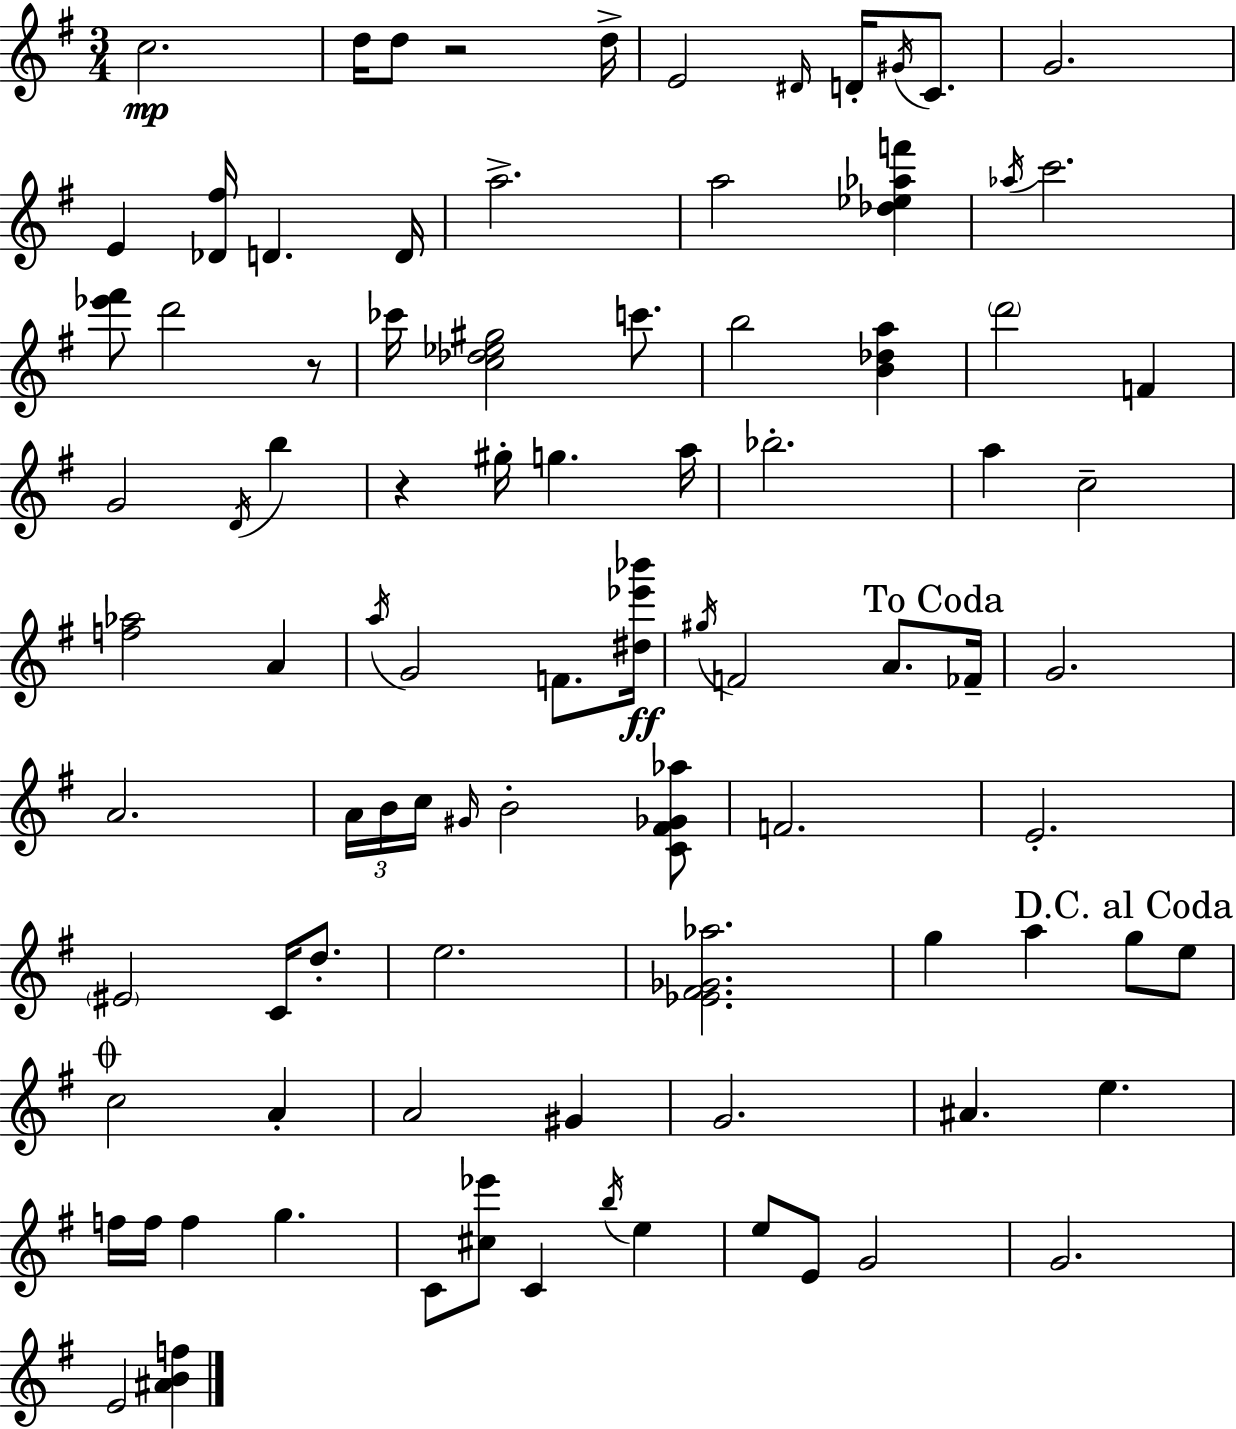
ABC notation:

X:1
T:
M:3/4
L:1/8
K:G
!mp!c6 | d/2 d z4 !accent!d/2 | E4 {^D/2} .=D/2 {/^G/2} C3/2 | G6 |
E2 [_Df]/2 =D3 =D/2 | !accent!a6 | a4 [_d_e_a=f']2 | {/_a/2} c'6 |
[_e'f'] d'4 z | _c'/2 [=c_d_e^g]4 =c'3/2 | b4 [B_da]2 | d'4 =F2 |
G4 {/D/2} b2 | z2 .^g/2 =g3 a/2 | ._b6 | a2 !tenuto!c4 |
[=f_a]4 =A2 | {/a/2} G4 =F3/2 !ff![^d_e'_b']/2 | {/^g/2} =F4 A3/2 !tenuto!_F/2 "^To Coda"| G6 |
A6 | (3A/2 B/2 c/2 {^G/2} .B4 [CF_G_a] | =F6 | .E6 |
^E4 C/2 .d3/2 | e6 | [_EF_G_a]6 | g2 a2 g e "^D.C. al Coda"|
!coda!c4 .A2 | A4 ^G2 | G6 | ^A3 e3 |
=f/2 =f/2 =f2 g3 | C [^c_e'] =C2 {/b/2} =e2 | e E G4 | G6 |
E4 [^AB=f]2 |]